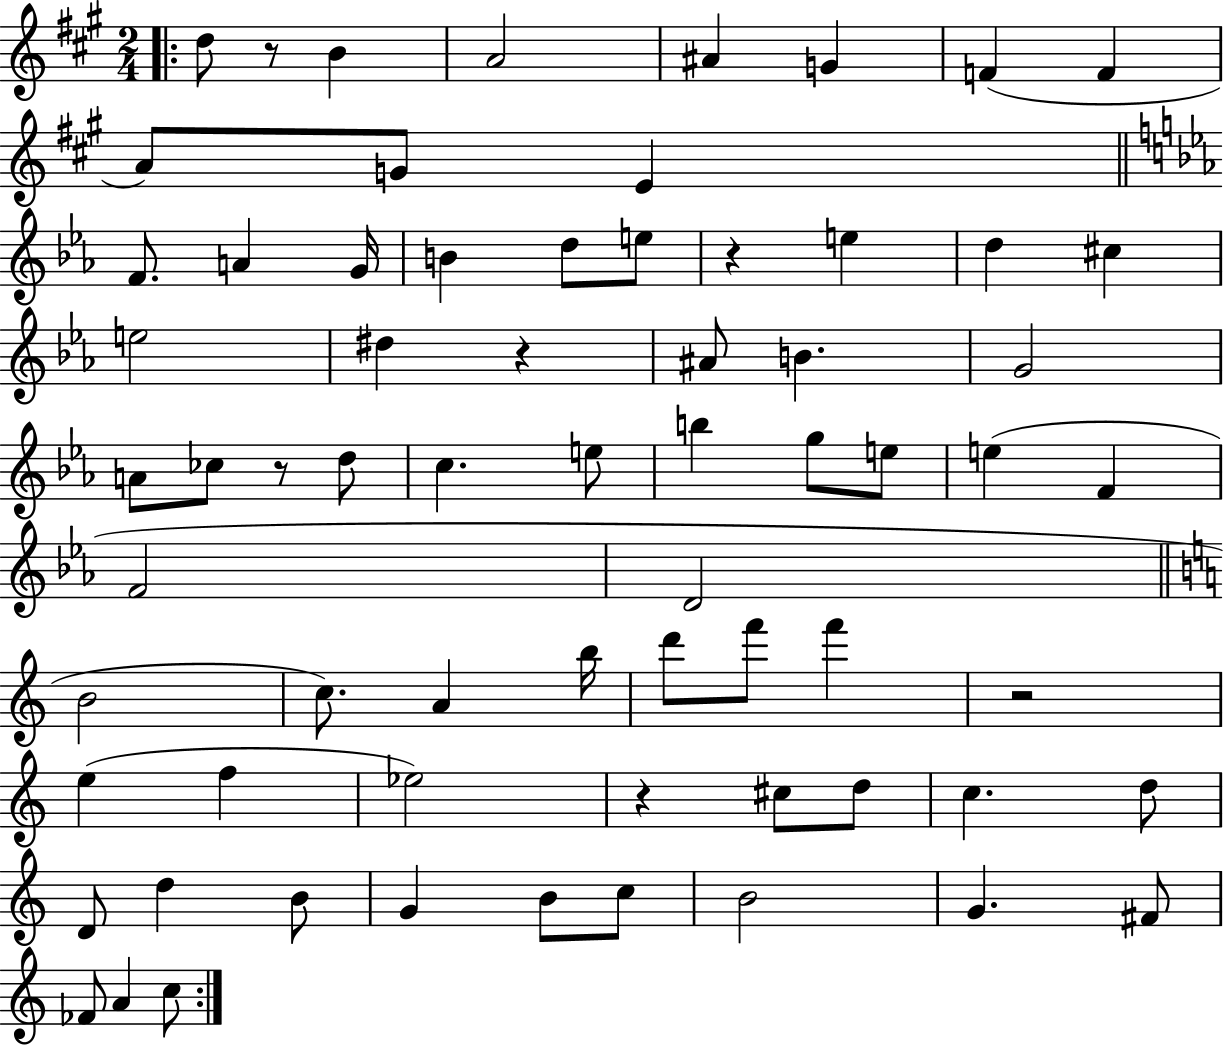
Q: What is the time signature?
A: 2/4